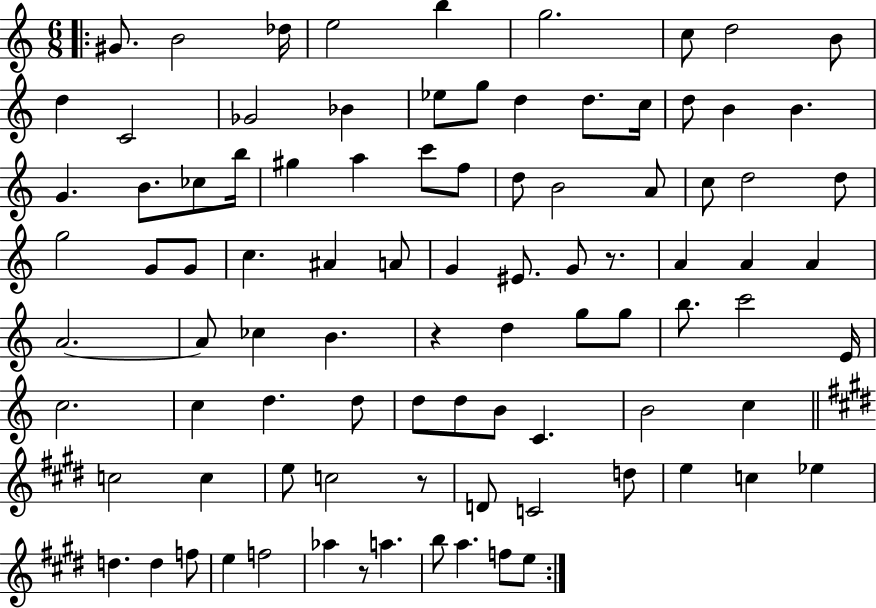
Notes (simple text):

G#4/e. B4/h Db5/s E5/h B5/q G5/h. C5/e D5/h B4/e D5/q C4/h Gb4/h Bb4/q Eb5/e G5/e D5/q D5/e. C5/s D5/e B4/q B4/q. G4/q. B4/e. Cb5/e B5/s G#5/q A5/q C6/e F5/e D5/e B4/h A4/e C5/e D5/h D5/e G5/h G4/e G4/e C5/q. A#4/q A4/e G4/q E#4/e. G4/e R/e. A4/q A4/q A4/q A4/h. A4/e Cb5/q B4/q. R/q D5/q G5/e G5/e B5/e. C6/h E4/s C5/h. C5/q D5/q. D5/e D5/e D5/e B4/e C4/q. B4/h C5/q C5/h C5/q E5/e C5/h R/e D4/e C4/h D5/e E5/q C5/q Eb5/q D5/q. D5/q F5/e E5/q F5/h Ab5/q R/e A5/q. B5/e A5/q. F5/e E5/e